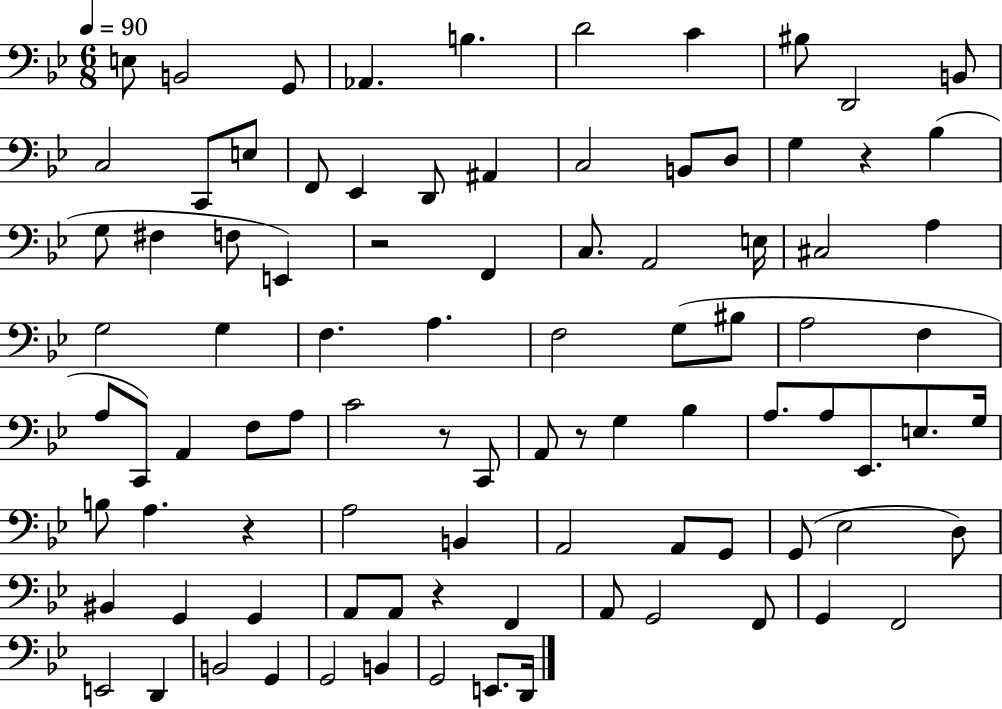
{
  \clef bass
  \numericTimeSignature
  \time 6/8
  \key bes \major
  \tempo 4 = 90
  e8 b,2 g,8 | aes,4. b4. | d'2 c'4 | bis8 d,2 b,8 | \break c2 c,8 e8 | f,8 ees,4 d,8 ais,4 | c2 b,8 d8 | g4 r4 bes4( | \break g8 fis4 f8 e,4) | r2 f,4 | c8. a,2 e16 | cis2 a4 | \break g2 g4 | f4. a4. | f2 g8( bis8 | a2 f4 | \break a8 c,8) a,4 f8 a8 | c'2 r8 c,8 | a,8 r8 g4 bes4 | a8. a8 ees,8. e8. g16 | \break b8 a4. r4 | a2 b,4 | a,2 a,8 g,8 | g,8( ees2 d8) | \break bis,4 g,4 g,4 | a,8 a,8 r4 f,4 | a,8 g,2 f,8 | g,4 f,2 | \break e,2 d,4 | b,2 g,4 | g,2 b,4 | g,2 e,8. d,16 | \break \bar "|."
}